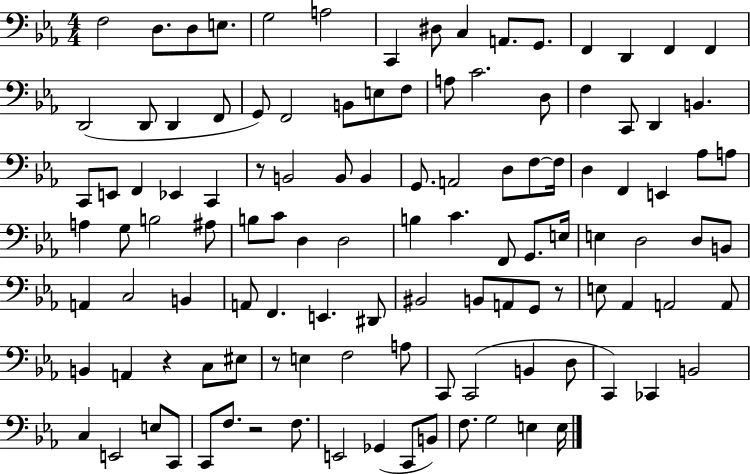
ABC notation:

X:1
T:
M:4/4
L:1/8
K:Eb clef=bass
F,4 D,3/2 D, =E,3/2 | G,4 =A,4 | C,,2 ^D, C,2 =A,,3/2 G,,3/2 | F,,2 D,,2 F,,2 F,,2 |
(D,,4 D,, D,,2 F,, | G,,) F,,4 =B,, =E, F, | =A, C6 D, | F,2 C,, D,,2 =B,,3 |
C,, =E,, F,,2 _E,,2 C,,2 | z =B,,4 =B,, =B,,2 | G,,3/2 =A,,4 D, F,- F,/2 | D,2 F,,2 =E,,2 A, =A, |
=A,2 G, =B,4 ^A, | =B, C D,2 D,4 | =B,2 C3 F,, G,,3/2 =E,/2 | =E,2 D,4 D, =B,, |
=A,,2 C,4 =B,,2 | =A,, F,,3 =E,,3 ^D,, | ^B,,4 =B,, =A,, G,, z | =E, A,,2 =A,,4 =A,, |
=B,,2 =A,,2 z2 C, ^E, | z =E,2 F,4 =A, | C,, (C,,4 =B,,2 D, | C,,2) _C,,2 =B,,4 |
C,2 =E,,4 =E, C,, | C,, F,3/2 z4 F,3/2 | =E,,4 (_G,,2 C,, =B,,) | F,3/2 G,4 =E,2 =E,/2 |]